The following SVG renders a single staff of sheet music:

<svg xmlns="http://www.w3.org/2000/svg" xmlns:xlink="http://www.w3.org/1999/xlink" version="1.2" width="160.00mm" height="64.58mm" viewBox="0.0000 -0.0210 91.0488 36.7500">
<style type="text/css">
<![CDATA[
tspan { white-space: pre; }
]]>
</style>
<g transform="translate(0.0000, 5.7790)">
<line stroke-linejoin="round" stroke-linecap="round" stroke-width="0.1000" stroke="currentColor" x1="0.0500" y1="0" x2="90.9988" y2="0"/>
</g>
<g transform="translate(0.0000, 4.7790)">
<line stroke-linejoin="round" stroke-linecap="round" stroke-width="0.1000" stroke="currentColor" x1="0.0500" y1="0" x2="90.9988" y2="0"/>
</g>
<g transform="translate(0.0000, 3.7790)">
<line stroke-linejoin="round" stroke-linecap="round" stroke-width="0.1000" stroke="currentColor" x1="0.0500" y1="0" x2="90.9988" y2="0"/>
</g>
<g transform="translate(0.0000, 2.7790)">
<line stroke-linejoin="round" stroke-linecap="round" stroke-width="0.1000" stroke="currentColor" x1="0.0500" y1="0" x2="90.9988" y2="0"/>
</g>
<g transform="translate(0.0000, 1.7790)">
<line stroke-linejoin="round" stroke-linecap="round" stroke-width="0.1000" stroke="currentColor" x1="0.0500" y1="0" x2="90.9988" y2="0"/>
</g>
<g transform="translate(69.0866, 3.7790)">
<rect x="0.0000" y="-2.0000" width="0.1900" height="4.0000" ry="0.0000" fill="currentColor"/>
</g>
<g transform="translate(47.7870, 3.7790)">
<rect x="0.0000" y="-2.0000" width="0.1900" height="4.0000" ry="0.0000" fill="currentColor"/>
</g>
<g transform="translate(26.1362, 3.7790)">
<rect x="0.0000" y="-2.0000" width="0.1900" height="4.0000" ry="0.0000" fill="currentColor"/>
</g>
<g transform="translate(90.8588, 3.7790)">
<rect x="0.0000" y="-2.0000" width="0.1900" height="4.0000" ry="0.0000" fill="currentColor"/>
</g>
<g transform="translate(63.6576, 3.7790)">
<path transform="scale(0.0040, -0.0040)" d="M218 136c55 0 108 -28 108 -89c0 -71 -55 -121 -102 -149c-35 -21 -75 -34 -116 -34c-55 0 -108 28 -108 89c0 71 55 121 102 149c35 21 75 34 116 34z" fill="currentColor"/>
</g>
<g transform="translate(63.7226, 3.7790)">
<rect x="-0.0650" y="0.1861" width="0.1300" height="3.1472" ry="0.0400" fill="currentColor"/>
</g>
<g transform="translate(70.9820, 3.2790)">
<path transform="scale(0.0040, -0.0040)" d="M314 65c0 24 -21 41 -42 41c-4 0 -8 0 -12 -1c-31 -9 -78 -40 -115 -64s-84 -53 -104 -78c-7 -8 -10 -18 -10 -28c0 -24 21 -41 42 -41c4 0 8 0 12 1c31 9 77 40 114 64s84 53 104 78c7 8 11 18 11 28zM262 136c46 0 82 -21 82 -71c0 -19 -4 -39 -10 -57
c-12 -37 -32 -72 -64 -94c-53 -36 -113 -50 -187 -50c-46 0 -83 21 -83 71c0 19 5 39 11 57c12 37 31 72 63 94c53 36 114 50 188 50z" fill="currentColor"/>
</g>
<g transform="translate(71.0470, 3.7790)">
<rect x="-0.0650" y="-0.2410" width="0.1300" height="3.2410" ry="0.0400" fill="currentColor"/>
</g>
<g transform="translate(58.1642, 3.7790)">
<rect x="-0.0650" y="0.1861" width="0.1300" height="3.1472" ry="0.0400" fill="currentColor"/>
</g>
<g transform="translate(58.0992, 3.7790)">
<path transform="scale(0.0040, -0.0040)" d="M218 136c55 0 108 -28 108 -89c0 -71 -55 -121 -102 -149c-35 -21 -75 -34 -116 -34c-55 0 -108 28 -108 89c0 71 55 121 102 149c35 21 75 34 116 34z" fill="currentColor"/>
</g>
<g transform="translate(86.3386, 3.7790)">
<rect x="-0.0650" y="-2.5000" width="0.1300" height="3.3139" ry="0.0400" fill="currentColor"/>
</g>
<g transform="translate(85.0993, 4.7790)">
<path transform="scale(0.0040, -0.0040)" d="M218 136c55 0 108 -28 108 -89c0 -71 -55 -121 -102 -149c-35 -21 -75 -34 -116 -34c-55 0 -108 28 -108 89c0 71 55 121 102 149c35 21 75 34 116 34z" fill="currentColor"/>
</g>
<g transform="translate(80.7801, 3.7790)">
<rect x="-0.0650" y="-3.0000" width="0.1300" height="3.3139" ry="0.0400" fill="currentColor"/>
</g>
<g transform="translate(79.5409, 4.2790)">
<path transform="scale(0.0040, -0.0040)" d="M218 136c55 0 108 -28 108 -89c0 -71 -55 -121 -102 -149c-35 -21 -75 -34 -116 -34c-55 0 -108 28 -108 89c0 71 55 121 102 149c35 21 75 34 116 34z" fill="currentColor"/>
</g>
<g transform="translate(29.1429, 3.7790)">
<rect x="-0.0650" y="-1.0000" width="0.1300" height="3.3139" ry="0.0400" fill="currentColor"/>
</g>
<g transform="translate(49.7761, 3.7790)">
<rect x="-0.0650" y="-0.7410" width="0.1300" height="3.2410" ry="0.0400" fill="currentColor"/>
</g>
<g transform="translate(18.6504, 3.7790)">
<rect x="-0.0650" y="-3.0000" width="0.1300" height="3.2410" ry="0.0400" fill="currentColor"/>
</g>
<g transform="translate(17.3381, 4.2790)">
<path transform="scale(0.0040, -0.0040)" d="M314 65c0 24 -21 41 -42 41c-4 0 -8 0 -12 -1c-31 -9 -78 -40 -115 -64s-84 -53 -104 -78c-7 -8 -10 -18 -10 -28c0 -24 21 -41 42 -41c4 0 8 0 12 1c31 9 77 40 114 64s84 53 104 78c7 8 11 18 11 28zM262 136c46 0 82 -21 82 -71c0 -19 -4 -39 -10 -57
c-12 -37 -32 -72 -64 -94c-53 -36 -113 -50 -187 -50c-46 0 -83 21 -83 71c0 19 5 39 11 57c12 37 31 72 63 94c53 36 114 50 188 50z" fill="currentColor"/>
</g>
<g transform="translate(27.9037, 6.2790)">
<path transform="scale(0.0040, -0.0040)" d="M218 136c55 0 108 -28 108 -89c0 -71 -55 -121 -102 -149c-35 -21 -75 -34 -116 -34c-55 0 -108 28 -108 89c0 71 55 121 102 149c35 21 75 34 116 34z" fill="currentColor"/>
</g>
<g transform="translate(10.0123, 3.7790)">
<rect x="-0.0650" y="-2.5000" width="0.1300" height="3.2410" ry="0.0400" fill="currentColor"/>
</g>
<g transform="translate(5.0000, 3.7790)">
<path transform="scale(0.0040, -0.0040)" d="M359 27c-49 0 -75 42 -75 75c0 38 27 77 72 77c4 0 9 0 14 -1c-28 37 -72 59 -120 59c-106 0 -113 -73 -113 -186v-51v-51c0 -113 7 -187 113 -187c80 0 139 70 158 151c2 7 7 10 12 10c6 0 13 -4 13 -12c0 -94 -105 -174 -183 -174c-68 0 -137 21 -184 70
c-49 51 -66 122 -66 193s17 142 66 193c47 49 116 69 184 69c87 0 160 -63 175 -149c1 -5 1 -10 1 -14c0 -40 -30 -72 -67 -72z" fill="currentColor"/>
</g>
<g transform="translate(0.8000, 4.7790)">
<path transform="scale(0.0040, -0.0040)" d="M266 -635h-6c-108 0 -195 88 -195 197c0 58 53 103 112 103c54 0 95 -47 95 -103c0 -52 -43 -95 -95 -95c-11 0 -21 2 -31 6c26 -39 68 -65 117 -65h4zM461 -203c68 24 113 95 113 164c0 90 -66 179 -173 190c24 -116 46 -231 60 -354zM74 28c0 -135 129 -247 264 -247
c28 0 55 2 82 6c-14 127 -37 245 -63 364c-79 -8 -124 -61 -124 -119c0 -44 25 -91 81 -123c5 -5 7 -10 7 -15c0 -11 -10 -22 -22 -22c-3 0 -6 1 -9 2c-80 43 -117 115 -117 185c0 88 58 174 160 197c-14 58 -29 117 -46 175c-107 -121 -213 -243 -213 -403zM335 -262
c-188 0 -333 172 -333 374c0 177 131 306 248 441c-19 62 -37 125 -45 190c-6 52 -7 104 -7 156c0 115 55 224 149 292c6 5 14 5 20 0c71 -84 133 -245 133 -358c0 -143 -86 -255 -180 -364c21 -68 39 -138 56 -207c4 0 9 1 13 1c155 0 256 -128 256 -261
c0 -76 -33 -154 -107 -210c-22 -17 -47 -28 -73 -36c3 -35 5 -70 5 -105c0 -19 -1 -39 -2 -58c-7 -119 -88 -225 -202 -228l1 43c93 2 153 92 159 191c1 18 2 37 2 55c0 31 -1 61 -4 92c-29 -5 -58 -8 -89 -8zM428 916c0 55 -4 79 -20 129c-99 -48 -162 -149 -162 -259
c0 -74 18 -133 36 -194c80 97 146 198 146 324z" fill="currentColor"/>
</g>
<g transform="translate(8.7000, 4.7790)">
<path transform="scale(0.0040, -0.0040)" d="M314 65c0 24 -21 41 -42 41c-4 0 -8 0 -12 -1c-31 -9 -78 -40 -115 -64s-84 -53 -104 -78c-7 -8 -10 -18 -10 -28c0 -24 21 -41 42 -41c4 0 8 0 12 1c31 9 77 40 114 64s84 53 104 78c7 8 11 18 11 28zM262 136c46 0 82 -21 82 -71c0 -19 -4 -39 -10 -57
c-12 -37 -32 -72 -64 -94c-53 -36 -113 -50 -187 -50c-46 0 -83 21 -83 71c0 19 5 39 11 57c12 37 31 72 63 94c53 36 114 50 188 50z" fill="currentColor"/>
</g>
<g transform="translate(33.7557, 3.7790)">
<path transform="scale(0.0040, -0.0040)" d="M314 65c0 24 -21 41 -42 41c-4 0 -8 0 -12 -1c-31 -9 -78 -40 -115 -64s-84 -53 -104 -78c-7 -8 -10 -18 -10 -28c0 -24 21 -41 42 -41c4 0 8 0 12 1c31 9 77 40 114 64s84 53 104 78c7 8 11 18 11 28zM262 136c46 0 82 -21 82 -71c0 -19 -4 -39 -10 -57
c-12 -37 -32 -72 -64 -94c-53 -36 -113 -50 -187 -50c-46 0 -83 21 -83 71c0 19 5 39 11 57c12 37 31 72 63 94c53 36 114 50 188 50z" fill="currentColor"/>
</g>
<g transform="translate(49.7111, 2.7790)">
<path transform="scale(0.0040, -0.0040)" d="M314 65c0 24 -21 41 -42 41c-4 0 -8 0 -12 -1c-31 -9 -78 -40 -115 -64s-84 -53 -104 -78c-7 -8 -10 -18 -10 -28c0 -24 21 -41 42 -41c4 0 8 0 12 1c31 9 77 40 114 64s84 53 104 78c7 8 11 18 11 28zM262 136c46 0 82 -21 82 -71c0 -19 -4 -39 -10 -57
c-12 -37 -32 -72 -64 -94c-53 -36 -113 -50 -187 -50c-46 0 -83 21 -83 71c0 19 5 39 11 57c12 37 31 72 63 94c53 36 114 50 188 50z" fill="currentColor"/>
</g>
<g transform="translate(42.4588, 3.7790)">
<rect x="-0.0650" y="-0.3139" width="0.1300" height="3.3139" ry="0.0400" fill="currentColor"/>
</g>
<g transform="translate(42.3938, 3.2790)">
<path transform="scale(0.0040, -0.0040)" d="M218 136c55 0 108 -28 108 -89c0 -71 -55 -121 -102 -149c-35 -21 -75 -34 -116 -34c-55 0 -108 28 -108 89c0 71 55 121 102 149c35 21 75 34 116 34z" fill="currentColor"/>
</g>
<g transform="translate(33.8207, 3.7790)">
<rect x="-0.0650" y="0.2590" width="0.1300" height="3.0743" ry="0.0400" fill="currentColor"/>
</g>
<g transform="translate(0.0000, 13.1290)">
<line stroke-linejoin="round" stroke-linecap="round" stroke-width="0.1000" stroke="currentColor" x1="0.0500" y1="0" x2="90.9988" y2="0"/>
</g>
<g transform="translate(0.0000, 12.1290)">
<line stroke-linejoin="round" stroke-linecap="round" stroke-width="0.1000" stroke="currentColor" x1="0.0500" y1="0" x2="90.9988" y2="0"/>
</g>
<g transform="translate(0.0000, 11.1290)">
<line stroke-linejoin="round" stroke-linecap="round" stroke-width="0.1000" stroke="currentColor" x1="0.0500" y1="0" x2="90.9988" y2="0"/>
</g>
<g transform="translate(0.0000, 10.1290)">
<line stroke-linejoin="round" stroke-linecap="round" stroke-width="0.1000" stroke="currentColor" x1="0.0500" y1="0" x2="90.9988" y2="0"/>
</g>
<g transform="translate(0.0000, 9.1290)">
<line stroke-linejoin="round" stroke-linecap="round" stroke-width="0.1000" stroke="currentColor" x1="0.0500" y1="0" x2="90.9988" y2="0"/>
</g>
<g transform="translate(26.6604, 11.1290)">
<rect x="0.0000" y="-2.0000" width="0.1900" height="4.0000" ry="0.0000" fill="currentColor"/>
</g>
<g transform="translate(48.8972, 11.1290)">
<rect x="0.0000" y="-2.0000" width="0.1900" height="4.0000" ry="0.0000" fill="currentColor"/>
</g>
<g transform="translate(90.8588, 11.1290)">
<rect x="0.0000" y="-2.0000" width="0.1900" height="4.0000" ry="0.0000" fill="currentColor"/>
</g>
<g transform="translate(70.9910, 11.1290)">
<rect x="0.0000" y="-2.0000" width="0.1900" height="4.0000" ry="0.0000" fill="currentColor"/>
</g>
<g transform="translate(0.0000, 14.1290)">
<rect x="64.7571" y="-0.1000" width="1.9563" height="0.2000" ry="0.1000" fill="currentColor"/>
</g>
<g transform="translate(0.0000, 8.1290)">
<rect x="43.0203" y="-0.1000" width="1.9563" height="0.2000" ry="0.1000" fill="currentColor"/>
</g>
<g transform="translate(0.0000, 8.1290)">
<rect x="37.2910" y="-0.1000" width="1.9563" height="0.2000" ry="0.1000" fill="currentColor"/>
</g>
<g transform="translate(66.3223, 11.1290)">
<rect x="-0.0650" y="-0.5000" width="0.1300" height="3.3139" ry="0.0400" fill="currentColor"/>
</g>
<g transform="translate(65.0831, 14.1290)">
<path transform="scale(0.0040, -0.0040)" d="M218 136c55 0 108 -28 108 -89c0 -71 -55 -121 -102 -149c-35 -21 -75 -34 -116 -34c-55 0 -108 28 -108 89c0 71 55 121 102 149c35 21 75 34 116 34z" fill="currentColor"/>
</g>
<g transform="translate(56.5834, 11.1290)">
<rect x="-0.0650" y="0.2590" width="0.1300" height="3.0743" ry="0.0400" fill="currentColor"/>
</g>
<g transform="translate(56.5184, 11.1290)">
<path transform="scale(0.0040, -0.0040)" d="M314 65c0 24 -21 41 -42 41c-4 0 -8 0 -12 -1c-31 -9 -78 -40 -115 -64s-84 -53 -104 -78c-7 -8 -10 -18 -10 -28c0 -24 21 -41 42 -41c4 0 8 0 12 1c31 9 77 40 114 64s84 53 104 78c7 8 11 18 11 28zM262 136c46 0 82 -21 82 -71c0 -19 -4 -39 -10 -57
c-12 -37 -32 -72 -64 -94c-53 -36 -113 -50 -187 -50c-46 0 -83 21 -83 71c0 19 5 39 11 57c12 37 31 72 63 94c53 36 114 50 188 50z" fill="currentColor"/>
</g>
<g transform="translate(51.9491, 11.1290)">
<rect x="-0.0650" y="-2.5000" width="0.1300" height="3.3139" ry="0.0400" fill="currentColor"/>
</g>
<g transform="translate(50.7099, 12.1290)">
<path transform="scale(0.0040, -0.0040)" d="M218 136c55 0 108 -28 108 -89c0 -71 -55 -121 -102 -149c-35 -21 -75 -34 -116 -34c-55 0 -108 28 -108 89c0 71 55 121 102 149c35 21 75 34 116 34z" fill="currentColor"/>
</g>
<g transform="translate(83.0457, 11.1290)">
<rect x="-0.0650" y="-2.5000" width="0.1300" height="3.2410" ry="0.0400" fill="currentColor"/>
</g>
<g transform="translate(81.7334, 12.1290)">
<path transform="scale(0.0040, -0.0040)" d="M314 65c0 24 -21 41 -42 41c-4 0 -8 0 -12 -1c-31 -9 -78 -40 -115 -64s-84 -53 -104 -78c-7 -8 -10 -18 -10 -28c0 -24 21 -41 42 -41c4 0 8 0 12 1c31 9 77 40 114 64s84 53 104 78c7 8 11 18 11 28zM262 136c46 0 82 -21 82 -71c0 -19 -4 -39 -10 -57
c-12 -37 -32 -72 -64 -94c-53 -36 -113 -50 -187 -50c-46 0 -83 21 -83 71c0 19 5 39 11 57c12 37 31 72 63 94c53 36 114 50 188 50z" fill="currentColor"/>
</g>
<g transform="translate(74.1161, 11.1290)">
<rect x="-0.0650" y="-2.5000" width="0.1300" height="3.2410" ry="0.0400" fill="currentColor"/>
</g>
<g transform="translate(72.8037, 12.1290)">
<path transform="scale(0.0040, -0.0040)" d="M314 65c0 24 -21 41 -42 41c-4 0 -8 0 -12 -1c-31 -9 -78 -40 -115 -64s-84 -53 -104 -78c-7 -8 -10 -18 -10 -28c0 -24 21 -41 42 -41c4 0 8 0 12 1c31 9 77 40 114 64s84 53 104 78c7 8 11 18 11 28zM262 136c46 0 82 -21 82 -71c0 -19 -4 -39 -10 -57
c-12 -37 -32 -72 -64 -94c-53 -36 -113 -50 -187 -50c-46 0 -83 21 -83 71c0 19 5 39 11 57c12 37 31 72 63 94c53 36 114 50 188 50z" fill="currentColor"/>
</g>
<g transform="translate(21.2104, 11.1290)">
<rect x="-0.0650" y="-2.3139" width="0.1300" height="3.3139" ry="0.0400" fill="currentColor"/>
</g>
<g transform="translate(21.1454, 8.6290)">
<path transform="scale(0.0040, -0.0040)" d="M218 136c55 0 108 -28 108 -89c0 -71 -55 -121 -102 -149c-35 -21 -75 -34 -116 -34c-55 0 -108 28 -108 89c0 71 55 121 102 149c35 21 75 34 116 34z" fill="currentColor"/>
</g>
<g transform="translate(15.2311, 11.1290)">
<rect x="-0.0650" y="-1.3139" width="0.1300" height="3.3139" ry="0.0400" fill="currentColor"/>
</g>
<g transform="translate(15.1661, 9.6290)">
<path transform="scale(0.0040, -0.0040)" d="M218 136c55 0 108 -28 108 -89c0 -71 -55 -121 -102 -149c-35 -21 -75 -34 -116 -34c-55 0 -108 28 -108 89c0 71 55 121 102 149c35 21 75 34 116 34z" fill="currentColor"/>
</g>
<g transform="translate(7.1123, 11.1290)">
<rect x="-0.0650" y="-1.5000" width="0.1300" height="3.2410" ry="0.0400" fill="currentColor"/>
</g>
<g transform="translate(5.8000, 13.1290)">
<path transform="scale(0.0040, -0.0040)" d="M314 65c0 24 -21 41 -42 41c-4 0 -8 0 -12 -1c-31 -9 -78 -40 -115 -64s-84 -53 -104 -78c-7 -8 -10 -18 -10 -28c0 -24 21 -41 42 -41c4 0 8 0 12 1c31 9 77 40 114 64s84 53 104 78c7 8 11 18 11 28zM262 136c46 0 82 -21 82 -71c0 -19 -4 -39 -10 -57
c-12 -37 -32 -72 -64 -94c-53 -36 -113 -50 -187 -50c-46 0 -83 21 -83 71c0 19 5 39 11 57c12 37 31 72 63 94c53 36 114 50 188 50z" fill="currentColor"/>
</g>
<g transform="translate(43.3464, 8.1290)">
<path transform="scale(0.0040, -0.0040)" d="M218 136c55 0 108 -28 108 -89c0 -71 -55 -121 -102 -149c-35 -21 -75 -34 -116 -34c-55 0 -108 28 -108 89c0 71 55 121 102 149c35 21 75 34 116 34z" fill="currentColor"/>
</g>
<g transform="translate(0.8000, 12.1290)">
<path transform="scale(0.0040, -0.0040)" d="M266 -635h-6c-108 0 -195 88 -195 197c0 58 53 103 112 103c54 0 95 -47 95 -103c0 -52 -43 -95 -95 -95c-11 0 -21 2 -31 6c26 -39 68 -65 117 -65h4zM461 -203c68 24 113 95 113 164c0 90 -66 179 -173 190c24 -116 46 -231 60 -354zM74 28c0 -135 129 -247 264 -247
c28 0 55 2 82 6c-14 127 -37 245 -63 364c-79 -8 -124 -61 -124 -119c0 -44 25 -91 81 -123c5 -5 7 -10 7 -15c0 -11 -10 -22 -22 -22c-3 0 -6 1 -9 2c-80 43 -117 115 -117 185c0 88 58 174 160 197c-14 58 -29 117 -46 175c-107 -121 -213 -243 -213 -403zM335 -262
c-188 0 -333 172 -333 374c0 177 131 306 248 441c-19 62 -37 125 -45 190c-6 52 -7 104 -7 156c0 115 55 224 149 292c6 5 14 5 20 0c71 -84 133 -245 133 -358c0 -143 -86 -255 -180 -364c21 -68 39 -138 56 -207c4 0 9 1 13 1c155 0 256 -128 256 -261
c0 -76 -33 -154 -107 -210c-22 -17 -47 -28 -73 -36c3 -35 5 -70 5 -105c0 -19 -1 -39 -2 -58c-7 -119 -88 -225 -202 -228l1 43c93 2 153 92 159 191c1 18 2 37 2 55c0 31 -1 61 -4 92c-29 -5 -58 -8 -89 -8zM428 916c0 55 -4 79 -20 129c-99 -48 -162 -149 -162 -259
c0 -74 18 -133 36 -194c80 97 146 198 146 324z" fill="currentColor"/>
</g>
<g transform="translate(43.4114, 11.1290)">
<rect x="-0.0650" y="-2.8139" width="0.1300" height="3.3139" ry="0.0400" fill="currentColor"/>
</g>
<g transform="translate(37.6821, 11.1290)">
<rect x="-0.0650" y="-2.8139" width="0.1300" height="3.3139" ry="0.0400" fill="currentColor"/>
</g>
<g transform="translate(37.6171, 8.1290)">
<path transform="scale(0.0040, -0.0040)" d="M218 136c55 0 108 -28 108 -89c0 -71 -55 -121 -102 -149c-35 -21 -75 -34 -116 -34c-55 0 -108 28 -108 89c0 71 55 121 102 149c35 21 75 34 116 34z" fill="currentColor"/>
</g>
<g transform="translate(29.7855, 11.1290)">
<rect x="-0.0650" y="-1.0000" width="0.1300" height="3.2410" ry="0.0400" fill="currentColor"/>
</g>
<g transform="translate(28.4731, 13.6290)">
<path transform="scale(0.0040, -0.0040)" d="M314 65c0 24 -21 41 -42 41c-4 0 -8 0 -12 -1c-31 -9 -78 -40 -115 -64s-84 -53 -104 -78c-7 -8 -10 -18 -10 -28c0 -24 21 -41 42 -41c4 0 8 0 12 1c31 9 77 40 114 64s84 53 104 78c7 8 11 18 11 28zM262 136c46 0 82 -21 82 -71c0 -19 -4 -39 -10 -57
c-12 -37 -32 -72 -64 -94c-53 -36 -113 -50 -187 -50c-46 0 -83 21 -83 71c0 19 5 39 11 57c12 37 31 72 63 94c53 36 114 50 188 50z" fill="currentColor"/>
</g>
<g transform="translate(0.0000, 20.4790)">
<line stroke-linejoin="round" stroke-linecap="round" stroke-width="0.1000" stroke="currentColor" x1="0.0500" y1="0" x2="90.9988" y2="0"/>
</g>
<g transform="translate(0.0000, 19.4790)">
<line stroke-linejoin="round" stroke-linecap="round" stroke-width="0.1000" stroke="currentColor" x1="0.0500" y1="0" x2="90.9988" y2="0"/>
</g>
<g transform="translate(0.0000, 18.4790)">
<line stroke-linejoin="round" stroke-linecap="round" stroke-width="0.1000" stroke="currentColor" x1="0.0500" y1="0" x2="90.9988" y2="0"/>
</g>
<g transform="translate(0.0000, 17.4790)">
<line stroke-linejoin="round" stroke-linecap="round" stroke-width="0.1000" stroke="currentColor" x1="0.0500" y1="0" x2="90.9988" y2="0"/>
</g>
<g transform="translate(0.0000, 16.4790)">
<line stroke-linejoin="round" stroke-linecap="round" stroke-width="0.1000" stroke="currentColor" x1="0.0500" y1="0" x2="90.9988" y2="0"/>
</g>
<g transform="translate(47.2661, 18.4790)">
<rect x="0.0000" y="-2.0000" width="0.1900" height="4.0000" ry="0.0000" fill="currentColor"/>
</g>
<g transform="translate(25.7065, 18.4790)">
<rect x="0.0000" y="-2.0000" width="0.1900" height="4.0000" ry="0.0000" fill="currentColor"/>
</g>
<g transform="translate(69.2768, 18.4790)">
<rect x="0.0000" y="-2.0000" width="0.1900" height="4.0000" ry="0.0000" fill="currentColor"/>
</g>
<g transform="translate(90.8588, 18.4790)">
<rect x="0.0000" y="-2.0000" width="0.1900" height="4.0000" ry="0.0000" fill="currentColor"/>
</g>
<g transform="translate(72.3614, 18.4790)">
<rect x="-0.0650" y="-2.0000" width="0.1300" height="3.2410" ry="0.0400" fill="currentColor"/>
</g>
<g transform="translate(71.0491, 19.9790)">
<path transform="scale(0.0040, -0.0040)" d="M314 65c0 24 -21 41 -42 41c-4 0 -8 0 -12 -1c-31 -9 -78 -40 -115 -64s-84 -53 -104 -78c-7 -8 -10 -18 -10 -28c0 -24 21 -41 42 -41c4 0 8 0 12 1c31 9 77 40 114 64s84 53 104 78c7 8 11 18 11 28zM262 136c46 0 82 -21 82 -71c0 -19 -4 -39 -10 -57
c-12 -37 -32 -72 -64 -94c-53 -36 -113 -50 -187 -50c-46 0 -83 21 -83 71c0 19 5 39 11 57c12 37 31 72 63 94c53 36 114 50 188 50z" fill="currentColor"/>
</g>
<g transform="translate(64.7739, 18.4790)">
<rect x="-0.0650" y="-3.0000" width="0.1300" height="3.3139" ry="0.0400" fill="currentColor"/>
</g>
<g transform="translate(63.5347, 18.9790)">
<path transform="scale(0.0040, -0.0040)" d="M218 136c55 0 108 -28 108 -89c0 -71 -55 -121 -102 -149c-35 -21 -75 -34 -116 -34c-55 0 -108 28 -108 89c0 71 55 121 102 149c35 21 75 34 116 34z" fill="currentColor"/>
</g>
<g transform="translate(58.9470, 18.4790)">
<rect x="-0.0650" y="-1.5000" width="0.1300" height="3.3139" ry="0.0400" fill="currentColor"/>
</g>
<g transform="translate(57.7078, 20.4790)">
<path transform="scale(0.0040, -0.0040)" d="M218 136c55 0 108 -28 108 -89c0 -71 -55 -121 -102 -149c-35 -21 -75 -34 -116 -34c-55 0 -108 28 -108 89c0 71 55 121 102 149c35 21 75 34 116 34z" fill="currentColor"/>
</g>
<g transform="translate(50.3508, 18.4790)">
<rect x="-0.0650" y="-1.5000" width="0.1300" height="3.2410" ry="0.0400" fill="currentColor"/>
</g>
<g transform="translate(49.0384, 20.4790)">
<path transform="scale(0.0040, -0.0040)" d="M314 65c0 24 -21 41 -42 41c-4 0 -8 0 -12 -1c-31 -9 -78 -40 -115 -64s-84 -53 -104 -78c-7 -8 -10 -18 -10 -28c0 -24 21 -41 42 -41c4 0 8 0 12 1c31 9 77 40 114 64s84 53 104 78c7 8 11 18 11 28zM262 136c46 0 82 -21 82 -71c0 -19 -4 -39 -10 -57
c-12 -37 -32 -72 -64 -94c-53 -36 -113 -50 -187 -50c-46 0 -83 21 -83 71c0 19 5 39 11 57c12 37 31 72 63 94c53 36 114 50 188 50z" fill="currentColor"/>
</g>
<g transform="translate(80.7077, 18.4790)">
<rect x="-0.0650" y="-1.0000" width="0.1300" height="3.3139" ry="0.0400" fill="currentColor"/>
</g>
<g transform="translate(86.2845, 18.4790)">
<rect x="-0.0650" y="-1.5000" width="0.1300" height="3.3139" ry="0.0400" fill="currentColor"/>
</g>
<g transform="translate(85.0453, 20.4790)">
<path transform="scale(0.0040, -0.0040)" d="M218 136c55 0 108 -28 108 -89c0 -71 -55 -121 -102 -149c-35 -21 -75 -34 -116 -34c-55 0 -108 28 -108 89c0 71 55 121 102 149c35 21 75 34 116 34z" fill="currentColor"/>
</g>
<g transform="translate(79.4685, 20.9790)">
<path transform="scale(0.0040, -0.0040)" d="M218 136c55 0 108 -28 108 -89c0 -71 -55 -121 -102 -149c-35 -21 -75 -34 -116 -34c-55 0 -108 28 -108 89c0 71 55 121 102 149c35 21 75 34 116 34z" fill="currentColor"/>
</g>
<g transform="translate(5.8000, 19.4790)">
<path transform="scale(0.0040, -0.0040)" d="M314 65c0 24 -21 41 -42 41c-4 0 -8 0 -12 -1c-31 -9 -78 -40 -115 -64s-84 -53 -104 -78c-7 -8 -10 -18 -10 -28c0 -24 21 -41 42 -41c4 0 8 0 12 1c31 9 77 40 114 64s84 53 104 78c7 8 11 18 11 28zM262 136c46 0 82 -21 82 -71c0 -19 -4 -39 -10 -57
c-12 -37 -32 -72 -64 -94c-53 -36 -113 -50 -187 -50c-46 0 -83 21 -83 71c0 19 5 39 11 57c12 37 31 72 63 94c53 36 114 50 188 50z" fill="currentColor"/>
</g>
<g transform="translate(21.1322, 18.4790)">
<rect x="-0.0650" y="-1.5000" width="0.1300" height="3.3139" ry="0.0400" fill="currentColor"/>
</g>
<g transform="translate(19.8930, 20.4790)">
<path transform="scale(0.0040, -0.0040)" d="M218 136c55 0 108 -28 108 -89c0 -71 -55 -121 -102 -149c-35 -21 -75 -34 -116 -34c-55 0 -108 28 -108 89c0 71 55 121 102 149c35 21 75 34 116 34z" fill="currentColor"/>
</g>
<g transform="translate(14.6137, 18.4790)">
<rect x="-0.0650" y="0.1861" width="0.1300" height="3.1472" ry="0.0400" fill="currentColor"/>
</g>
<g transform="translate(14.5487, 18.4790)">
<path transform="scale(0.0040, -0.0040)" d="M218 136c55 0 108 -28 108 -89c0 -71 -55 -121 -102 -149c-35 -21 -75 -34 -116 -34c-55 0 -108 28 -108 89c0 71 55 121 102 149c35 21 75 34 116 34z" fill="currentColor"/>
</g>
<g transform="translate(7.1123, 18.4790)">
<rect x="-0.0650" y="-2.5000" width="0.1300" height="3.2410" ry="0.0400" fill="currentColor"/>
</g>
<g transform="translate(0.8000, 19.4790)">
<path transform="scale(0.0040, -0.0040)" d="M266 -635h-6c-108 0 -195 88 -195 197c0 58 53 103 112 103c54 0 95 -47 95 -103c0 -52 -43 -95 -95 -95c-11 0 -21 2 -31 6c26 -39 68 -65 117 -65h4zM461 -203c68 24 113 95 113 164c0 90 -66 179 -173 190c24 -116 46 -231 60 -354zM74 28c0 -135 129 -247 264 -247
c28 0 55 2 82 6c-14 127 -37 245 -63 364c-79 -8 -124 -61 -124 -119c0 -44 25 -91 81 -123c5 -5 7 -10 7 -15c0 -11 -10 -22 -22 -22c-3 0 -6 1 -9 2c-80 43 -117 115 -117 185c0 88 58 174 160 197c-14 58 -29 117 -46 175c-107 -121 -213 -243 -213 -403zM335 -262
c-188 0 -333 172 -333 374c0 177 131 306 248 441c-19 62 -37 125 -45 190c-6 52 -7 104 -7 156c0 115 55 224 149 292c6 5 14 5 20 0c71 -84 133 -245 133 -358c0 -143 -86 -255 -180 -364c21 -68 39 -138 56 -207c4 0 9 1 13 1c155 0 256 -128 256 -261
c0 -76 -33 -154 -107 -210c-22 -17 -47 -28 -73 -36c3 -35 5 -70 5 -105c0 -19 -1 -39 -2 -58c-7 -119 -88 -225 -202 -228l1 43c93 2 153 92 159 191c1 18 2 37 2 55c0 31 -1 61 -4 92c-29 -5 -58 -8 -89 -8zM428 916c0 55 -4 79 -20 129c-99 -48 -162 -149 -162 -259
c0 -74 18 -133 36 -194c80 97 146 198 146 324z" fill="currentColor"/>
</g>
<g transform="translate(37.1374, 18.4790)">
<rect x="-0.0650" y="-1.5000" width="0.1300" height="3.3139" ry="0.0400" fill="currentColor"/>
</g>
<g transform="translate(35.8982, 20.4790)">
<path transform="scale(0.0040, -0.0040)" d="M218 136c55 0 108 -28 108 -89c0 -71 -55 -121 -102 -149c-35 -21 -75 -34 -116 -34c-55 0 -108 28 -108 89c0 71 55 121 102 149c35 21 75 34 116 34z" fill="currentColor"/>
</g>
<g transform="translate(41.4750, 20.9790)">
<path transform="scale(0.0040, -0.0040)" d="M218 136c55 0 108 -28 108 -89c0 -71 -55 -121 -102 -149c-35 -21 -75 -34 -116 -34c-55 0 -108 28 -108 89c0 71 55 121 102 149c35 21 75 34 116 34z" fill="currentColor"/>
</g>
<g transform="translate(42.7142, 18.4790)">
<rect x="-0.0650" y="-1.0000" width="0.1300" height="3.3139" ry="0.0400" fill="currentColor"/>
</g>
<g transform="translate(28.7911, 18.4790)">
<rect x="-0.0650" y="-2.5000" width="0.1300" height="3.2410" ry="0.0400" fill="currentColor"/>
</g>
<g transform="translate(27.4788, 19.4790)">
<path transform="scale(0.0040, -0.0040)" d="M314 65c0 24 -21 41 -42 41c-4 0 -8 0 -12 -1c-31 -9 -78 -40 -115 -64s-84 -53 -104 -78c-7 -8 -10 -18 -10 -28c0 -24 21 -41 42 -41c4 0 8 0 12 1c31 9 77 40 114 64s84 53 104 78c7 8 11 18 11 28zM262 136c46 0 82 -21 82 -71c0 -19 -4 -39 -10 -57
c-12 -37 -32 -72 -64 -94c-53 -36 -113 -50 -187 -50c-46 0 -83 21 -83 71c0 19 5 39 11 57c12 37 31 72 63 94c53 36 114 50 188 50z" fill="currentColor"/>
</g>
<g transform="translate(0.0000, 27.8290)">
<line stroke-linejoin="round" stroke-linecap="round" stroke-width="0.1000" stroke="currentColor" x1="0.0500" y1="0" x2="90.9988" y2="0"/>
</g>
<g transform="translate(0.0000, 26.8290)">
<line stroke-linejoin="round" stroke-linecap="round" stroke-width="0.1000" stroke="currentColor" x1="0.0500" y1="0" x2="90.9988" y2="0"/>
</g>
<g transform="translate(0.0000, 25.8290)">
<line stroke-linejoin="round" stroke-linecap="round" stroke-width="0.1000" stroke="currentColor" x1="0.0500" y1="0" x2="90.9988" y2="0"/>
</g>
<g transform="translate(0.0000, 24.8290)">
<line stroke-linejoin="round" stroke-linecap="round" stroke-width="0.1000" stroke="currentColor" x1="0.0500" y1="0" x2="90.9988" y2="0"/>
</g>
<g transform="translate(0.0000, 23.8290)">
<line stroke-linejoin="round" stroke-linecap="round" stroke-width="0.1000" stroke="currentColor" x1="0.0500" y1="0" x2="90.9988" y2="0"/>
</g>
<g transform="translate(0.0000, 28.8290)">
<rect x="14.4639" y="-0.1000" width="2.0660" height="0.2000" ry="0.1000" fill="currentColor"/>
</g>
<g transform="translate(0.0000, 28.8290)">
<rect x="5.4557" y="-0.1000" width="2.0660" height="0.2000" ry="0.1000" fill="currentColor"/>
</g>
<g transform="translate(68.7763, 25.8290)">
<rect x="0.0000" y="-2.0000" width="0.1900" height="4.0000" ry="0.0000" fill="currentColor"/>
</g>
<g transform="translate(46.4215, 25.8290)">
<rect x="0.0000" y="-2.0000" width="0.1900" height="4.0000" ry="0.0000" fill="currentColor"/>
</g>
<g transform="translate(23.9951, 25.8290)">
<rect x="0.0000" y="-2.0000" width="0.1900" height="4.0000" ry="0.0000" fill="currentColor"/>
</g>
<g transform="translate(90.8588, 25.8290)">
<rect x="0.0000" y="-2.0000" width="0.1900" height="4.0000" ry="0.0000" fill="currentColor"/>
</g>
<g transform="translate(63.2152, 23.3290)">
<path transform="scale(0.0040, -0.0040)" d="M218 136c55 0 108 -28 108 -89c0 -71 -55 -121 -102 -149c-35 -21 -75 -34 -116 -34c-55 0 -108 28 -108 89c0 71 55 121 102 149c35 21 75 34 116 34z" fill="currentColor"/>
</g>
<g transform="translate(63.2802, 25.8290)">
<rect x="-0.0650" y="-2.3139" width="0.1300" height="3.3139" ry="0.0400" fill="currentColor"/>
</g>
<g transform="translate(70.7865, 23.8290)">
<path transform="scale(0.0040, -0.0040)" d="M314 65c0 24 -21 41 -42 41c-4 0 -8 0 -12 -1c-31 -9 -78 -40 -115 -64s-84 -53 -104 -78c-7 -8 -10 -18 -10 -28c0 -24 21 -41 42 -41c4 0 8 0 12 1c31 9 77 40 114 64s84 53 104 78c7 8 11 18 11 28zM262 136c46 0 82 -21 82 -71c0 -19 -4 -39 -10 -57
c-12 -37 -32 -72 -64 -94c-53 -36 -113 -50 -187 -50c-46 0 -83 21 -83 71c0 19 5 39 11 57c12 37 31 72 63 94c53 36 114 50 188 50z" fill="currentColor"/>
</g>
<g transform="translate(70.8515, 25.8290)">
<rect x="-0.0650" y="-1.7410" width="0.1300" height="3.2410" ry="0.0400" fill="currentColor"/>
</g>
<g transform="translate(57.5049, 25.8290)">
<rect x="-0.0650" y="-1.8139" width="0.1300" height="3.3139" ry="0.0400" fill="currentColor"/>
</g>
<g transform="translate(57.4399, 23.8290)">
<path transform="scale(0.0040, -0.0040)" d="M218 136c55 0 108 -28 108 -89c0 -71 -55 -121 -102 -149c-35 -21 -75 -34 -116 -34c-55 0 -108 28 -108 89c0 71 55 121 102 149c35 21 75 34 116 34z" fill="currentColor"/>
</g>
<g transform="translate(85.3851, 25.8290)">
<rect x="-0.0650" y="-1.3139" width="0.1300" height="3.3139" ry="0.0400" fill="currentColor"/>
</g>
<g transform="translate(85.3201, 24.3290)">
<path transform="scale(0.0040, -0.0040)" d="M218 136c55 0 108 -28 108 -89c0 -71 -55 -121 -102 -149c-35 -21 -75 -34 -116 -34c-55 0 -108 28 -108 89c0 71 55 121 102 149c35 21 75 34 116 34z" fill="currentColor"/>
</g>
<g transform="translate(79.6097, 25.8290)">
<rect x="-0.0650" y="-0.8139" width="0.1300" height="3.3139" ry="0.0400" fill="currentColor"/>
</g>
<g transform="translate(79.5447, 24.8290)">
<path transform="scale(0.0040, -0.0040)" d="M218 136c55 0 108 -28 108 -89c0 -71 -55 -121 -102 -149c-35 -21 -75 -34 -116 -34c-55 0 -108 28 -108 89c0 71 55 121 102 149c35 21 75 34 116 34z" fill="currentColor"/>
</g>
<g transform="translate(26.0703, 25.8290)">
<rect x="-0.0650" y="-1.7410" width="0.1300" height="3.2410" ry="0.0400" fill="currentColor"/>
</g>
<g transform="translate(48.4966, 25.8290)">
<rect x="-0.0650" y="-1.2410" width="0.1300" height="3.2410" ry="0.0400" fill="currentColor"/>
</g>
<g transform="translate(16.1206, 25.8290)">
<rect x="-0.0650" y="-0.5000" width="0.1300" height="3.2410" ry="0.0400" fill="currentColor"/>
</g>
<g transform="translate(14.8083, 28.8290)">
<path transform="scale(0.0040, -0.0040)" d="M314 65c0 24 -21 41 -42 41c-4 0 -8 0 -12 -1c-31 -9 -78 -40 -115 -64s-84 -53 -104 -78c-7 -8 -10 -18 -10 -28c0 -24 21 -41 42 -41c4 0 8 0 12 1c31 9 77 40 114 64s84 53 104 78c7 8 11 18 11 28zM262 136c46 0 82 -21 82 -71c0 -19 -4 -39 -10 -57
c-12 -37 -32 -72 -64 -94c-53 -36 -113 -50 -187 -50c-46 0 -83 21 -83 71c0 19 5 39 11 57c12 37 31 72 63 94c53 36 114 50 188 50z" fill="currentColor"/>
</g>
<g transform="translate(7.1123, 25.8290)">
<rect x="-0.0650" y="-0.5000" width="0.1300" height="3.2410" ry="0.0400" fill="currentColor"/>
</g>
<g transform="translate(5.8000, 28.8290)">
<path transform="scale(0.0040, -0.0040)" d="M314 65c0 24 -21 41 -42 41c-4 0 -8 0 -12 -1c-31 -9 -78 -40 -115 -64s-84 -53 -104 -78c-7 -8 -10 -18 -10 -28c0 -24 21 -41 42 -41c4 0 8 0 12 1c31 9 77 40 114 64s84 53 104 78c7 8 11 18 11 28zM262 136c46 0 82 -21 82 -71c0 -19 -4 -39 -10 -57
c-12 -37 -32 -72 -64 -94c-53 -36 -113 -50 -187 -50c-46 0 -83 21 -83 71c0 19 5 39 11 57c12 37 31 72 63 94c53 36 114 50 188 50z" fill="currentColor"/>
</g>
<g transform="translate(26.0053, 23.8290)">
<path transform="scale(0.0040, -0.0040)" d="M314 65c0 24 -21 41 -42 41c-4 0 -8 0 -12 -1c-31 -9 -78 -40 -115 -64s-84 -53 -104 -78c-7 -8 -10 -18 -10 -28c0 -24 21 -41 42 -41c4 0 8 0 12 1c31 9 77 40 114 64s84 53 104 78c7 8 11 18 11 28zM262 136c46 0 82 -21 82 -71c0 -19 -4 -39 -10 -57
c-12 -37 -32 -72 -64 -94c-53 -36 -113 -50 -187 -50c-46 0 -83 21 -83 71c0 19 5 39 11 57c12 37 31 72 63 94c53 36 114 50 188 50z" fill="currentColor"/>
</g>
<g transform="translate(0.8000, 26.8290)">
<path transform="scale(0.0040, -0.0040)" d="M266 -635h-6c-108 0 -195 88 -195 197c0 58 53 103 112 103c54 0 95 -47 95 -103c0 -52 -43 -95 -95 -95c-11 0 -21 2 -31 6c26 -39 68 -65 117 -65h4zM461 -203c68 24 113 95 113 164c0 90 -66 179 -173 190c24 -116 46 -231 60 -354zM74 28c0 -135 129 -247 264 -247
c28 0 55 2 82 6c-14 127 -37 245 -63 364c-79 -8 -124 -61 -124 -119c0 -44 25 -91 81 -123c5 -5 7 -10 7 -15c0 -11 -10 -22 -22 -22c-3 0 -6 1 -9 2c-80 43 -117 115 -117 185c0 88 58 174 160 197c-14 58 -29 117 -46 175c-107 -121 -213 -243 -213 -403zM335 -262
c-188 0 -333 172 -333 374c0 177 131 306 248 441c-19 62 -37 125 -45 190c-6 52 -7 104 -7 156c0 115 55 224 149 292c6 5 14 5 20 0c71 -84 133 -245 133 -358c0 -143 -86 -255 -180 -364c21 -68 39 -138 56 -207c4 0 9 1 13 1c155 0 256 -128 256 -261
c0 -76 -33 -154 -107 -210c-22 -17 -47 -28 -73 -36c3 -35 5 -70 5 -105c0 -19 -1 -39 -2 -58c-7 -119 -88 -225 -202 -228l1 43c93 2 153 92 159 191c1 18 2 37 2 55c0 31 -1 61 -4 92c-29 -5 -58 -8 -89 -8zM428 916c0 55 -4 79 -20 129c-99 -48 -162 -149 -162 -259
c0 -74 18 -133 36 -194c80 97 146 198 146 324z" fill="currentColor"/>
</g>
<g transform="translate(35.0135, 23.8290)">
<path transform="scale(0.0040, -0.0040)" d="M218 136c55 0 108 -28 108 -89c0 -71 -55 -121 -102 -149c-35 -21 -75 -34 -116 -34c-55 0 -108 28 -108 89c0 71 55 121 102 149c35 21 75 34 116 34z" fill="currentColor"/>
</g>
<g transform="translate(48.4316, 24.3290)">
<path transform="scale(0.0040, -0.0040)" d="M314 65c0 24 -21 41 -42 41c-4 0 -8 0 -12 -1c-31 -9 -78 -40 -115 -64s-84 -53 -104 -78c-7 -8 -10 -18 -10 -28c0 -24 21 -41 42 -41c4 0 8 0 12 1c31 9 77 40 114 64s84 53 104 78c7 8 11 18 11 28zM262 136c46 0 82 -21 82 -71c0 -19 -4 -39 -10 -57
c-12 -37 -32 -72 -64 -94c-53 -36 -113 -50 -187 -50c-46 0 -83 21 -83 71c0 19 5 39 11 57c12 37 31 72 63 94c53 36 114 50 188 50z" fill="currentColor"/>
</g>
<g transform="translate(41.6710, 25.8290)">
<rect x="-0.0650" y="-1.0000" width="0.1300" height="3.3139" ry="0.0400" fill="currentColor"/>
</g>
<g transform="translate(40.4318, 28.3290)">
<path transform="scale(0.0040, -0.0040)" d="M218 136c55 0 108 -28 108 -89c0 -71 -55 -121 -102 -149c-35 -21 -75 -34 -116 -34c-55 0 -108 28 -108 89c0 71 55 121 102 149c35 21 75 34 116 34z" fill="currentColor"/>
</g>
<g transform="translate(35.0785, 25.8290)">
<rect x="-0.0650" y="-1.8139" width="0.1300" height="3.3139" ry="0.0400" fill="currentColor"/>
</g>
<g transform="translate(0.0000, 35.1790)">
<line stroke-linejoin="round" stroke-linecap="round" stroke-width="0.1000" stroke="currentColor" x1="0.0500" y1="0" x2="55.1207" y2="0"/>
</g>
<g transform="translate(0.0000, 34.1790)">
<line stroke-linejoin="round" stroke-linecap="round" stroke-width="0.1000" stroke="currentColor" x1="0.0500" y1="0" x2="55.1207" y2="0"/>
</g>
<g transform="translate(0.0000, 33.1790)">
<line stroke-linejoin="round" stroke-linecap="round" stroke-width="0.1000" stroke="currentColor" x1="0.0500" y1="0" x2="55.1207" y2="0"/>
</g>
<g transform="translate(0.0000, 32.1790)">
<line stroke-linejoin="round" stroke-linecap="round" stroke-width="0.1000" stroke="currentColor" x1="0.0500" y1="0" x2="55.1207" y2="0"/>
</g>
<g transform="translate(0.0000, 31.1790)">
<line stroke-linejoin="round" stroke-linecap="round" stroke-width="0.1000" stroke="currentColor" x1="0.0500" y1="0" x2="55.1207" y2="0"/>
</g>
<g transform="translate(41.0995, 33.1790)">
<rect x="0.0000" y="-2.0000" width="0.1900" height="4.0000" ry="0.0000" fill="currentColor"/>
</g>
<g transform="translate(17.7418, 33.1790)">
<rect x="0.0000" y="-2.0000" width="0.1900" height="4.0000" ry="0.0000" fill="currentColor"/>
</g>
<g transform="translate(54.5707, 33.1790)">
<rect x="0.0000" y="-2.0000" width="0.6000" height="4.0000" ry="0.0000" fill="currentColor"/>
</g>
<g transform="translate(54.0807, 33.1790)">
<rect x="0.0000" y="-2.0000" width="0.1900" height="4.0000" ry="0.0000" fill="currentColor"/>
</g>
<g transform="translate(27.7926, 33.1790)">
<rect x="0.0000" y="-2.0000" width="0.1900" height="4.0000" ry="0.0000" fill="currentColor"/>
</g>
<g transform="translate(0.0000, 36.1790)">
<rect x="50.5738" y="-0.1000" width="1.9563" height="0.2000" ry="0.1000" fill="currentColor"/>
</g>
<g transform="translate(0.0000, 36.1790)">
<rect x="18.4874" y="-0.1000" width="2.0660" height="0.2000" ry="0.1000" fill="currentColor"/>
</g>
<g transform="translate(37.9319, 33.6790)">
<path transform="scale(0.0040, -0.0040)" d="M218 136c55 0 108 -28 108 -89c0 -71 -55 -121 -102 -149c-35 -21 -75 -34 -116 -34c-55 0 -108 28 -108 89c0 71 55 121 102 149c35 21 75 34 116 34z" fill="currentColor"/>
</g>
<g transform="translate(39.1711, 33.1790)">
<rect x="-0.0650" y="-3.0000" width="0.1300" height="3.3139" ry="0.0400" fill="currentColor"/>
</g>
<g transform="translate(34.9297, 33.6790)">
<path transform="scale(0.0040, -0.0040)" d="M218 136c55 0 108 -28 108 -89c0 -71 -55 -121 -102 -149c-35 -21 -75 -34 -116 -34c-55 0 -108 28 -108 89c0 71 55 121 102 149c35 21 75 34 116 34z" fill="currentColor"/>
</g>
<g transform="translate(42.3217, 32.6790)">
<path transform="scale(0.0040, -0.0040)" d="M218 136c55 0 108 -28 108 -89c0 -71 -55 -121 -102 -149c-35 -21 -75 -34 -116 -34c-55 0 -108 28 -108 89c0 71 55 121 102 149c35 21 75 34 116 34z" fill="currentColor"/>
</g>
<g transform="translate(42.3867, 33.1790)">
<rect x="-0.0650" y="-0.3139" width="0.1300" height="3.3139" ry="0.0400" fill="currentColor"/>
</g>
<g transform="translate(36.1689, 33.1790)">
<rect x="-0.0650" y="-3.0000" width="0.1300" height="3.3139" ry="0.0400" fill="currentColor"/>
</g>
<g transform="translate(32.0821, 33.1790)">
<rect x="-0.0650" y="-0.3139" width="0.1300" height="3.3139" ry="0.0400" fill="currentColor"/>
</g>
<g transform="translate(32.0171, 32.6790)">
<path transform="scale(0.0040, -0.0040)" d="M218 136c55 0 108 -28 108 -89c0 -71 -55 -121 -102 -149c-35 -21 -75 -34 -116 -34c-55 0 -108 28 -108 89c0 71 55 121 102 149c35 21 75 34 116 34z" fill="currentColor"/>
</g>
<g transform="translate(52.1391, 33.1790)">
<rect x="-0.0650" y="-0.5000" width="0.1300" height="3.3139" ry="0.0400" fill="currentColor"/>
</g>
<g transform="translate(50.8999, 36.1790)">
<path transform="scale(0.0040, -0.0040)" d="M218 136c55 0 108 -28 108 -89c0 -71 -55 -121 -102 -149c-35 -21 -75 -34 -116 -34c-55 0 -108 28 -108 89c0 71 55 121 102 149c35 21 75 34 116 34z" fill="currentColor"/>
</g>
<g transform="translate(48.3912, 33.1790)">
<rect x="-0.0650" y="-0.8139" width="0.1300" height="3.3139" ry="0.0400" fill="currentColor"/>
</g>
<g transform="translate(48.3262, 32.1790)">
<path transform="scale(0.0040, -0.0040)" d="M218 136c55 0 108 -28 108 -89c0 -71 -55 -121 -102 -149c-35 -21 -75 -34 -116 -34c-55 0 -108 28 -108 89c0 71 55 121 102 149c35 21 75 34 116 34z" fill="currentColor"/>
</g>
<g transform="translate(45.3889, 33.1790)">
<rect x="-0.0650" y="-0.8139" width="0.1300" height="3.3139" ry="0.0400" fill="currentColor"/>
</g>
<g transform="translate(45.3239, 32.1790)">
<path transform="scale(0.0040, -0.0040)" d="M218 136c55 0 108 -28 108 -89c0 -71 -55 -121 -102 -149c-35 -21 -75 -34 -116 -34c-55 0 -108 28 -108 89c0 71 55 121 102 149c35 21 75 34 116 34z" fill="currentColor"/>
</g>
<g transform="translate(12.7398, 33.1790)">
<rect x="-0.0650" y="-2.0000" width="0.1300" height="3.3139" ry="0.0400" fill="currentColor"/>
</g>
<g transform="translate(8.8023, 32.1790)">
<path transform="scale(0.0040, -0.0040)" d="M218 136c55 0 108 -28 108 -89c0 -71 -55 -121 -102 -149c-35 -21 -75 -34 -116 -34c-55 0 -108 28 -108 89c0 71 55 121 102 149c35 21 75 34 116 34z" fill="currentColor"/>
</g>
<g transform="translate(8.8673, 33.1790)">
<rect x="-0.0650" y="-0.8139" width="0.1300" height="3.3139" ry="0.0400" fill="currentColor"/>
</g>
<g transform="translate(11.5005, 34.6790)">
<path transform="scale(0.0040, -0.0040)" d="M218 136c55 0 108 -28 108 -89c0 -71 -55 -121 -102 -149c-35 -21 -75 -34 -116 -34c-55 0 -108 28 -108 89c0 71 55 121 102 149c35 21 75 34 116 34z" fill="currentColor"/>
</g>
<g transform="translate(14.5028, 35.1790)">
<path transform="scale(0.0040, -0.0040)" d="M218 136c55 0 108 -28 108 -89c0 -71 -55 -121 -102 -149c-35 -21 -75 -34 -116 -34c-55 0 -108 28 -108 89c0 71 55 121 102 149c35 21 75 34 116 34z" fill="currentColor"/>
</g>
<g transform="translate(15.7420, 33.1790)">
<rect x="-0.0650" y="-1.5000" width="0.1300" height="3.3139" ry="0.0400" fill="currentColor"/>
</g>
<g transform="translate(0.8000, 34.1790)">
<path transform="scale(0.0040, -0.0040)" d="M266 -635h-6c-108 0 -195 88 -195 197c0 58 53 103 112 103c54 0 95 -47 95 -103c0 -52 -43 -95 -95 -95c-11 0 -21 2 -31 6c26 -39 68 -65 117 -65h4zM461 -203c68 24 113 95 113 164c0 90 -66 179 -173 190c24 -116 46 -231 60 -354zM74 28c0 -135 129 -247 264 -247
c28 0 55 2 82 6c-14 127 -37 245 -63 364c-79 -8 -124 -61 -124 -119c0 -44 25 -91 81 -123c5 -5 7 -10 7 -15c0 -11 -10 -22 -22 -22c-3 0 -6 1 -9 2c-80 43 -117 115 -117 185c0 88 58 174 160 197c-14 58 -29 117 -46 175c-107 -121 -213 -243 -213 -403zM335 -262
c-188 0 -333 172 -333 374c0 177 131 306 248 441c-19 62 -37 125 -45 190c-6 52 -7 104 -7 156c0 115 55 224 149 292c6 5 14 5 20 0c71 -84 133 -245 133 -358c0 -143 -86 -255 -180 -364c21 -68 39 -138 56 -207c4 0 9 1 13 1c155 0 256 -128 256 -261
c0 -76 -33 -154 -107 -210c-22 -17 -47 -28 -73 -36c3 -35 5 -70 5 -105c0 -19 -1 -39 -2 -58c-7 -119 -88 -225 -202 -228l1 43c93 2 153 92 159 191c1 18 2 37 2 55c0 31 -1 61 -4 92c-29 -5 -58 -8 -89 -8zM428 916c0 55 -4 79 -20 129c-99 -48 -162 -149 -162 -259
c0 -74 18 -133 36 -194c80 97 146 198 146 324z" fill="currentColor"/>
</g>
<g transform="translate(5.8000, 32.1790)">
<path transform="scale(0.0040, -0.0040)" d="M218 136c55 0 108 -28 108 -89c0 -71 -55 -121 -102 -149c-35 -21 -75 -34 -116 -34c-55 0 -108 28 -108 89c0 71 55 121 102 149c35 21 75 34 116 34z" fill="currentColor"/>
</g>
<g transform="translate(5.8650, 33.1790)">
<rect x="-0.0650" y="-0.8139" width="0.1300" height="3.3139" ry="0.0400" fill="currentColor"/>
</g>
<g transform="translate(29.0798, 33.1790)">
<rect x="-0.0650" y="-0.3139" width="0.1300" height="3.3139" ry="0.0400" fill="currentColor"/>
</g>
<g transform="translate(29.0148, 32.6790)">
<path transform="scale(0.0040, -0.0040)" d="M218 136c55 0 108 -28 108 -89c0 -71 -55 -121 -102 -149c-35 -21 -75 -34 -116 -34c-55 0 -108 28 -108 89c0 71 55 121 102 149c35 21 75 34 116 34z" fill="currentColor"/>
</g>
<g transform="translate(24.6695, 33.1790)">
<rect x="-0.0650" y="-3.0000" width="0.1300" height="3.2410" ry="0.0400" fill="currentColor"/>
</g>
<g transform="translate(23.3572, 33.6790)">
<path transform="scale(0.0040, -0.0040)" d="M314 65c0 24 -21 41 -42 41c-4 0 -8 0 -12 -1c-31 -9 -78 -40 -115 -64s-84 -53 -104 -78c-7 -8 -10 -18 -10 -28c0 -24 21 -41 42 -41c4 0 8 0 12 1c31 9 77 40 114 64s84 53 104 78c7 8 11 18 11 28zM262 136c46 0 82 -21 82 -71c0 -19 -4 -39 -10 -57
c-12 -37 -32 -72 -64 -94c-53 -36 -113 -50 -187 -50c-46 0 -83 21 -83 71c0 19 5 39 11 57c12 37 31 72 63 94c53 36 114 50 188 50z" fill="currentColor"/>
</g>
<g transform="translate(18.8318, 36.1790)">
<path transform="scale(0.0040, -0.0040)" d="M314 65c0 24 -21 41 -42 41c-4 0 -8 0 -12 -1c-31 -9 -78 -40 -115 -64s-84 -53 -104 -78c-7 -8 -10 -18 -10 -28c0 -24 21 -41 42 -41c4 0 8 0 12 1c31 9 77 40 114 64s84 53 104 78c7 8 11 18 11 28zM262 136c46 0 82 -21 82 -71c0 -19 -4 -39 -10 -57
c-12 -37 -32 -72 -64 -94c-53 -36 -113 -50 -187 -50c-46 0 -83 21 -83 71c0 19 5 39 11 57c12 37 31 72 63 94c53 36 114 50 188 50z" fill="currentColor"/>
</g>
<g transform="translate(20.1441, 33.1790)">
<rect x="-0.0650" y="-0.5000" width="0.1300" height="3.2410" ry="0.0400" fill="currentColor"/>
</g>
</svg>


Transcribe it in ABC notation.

X:1
T:
M:C
L:1/8
K:C
G4 A4 | D2 B4 c2 | d4 B2 B2 | c4 A2 G2 |
E4 e2 g2 | D4 a2 a2 | G2 B4 C2 | G4 G4 |
G4 B2 E2 | G4 E2 D2 | E4 E2 A2 | F4 D2 E2 |
C4 C4 | f4 f2 D2 | e4 f2 g2 | f4 d2 e2 |
d2 d2 F2 E2 | C4 A4 | c2 c2 A2 A2 | c2 d2 d2 C2 |]